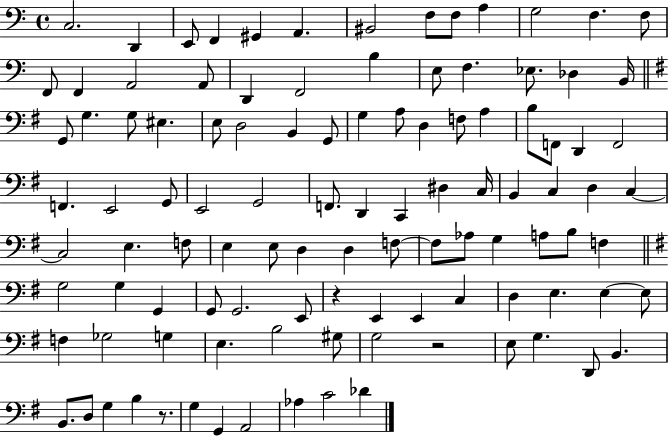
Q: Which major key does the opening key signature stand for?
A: C major